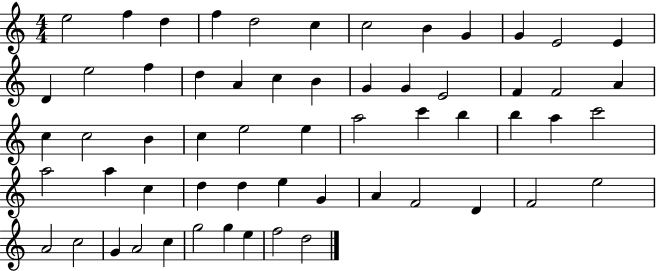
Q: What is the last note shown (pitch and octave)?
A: D5